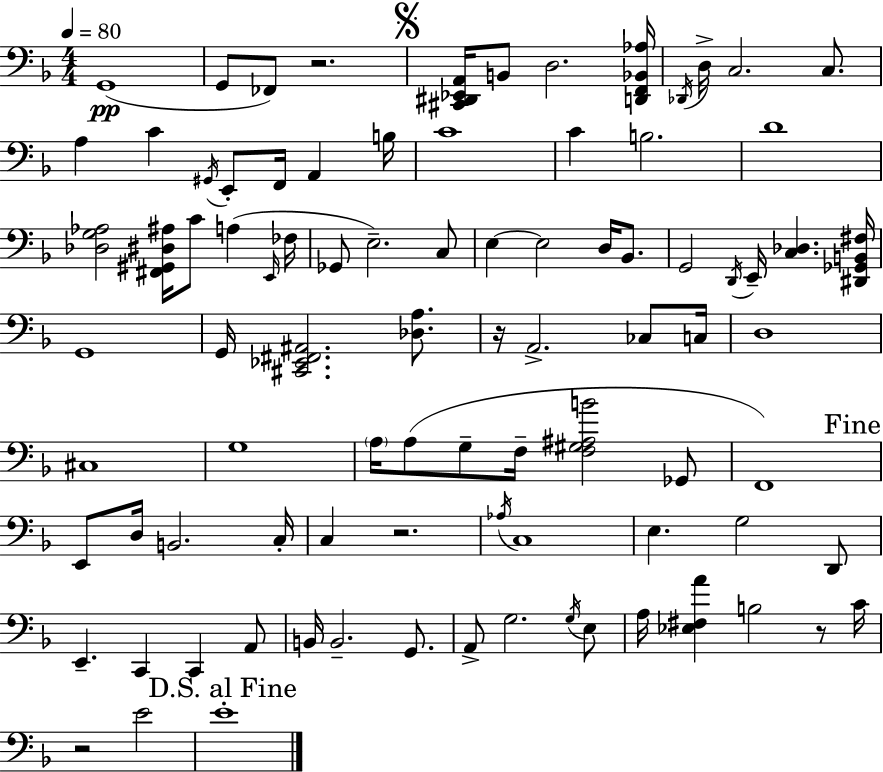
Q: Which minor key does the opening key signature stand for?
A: D minor